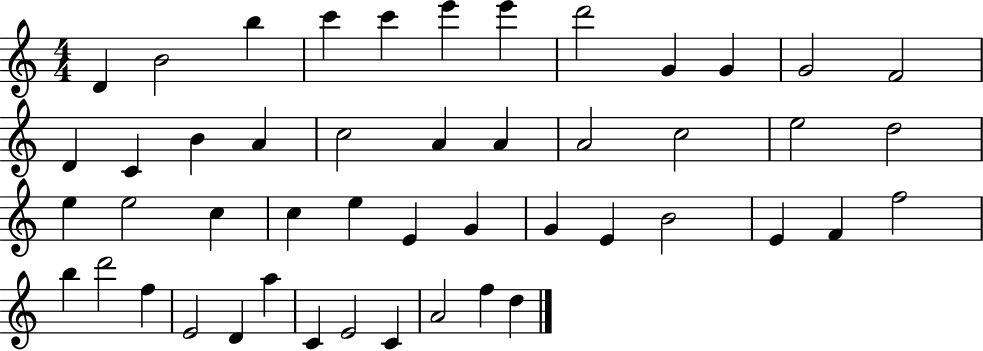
X:1
T:
M:4/4
L:1/8
K:C
D2 B4 b2 | c'2 c'2 e'2 e'2 | d'4 G2 G2 | G4 F4 |
D2 C2 B2 A2 | c4 A2 A2 | A4 c4 | e4 d4 |
e2 e4 c2 | c2 e2 E2 G2 | G2 E2 B4 | E2 F2 f4 |
b2 d'4 f2 | E4 D2 a2 | C2 E4 C2 | A4 f2 d2 |]